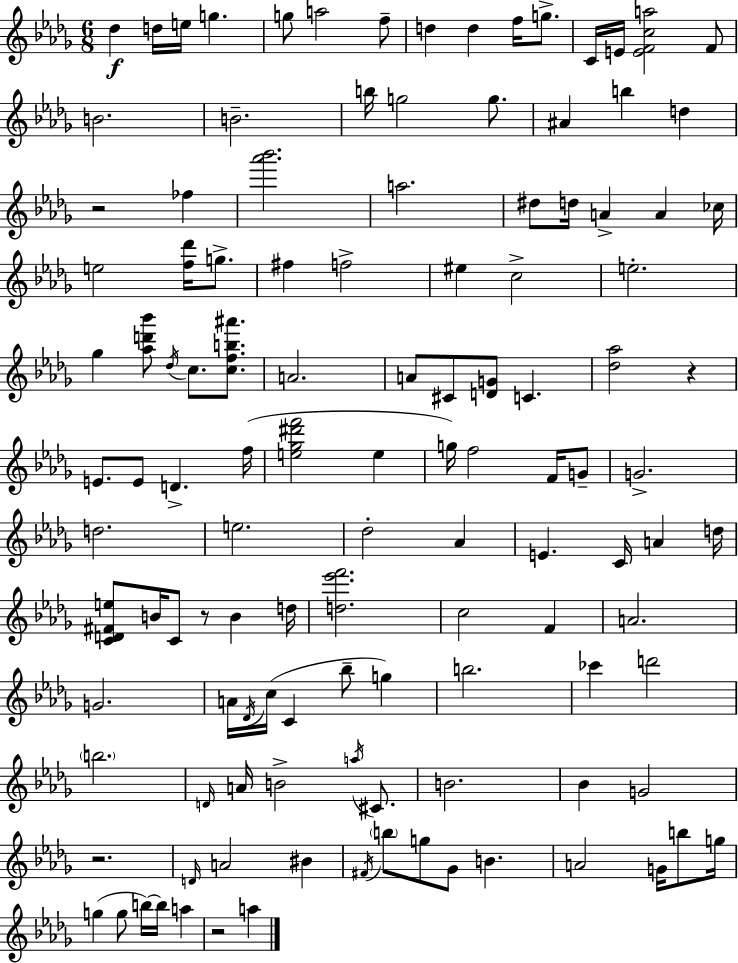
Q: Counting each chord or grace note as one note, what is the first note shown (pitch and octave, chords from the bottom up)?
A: Db5